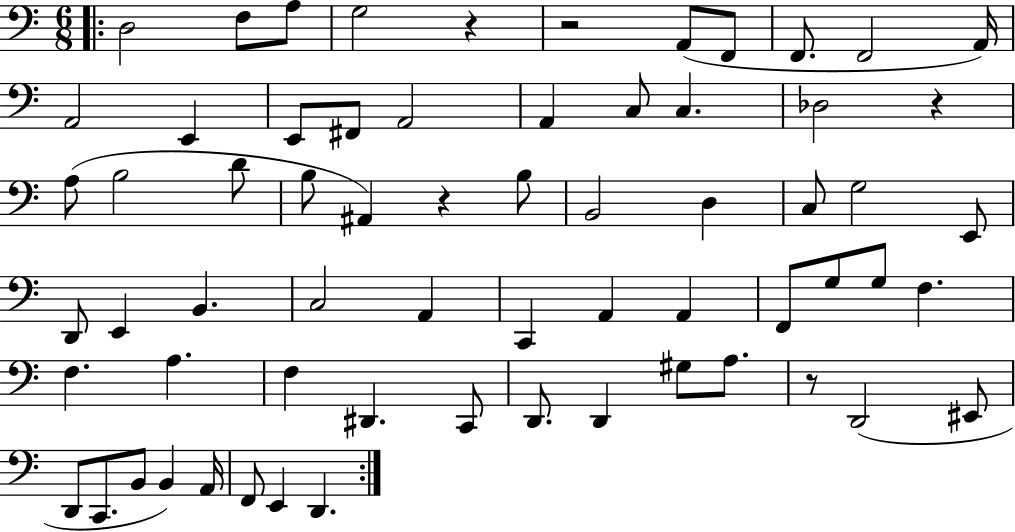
D3/h F3/e A3/e G3/h R/q R/h A2/e F2/e F2/e. F2/h A2/s A2/h E2/q E2/e F#2/e A2/h A2/q C3/e C3/q. Db3/h R/q A3/e B3/h D4/e B3/e A#2/q R/q B3/e B2/h D3/q C3/e G3/h E2/e D2/e E2/q B2/q. C3/h A2/q C2/q A2/q A2/q F2/e G3/e G3/e F3/q. F3/q. A3/q. F3/q D#2/q. C2/e D2/e. D2/q G#3/e A3/e. R/e D2/h E#2/e D2/e C2/e. B2/e B2/q A2/s F2/e E2/q D2/q.